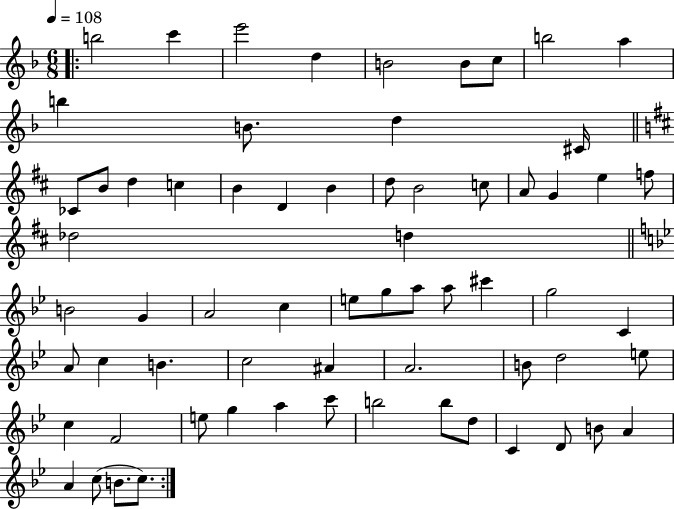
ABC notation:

X:1
T:
M:6/8
L:1/8
Q:1/4=108
K:F
|: =b4 c'2 | e'4 d2 | =B4 =B c | =b4 a2 |
=b2 =B3/2 d2 ^C/2 ||
K:D
_C B d2 =c2 | B2 D2 B2 | d B4 =c | A G2 e2 =f |
_d4 =d2 ||
K:Gm
=B4 G2 | A4 c2 | =e g a a ^c'2 | g4 C2 |
A c2 =B3 | c4 ^A2 | A6 | =B d4 =e |
c2 F4 | =e g2 a2 c' | =b4 =b d | C2 D =B A2 |
A2 (c =B3/2 c3/2) :|